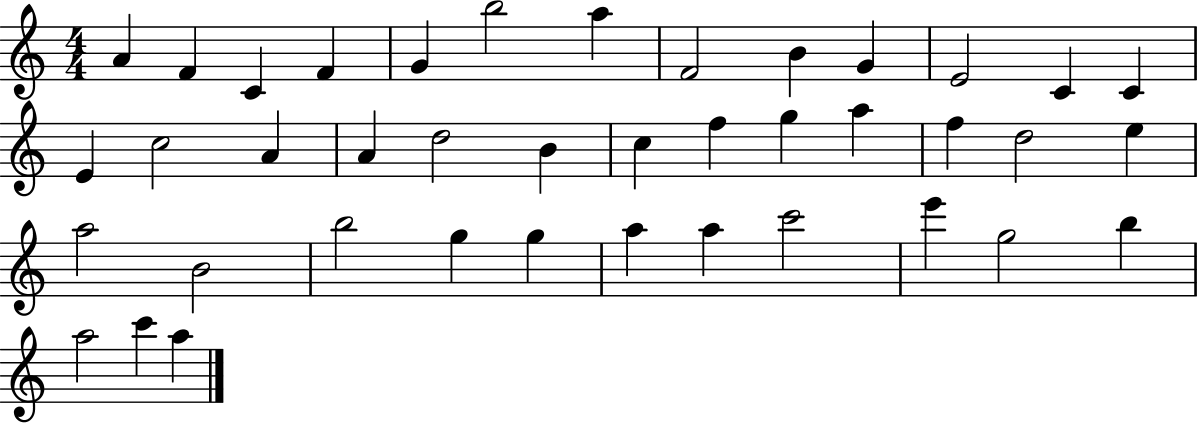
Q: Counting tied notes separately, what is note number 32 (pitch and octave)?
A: A5